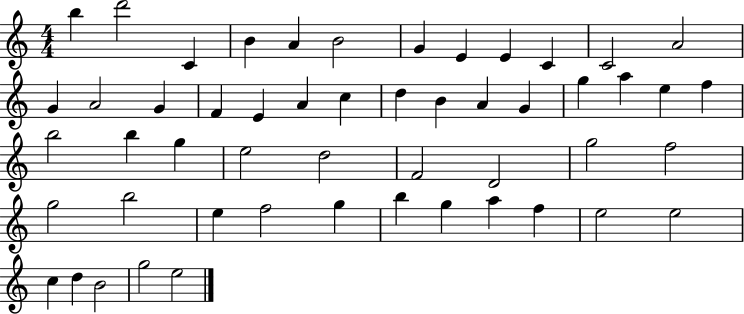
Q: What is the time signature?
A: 4/4